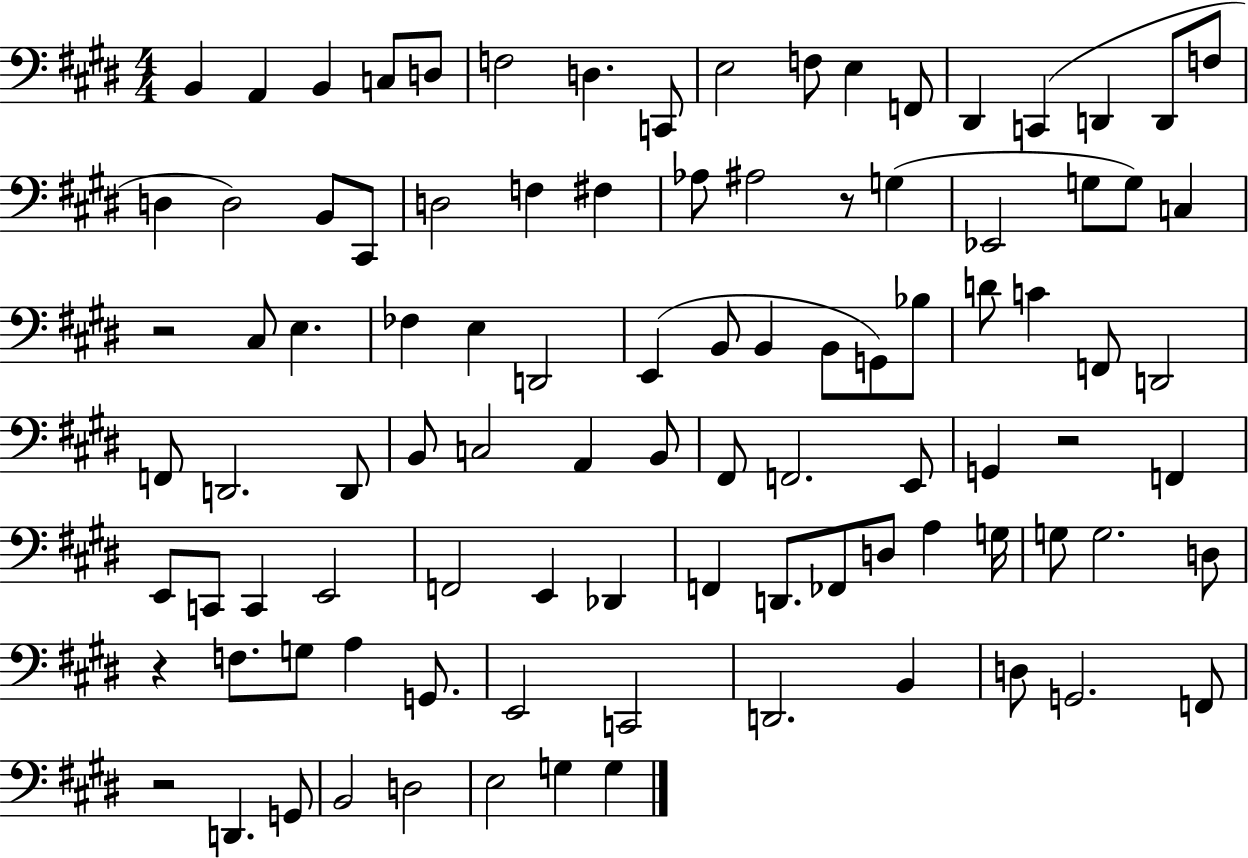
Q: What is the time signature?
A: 4/4